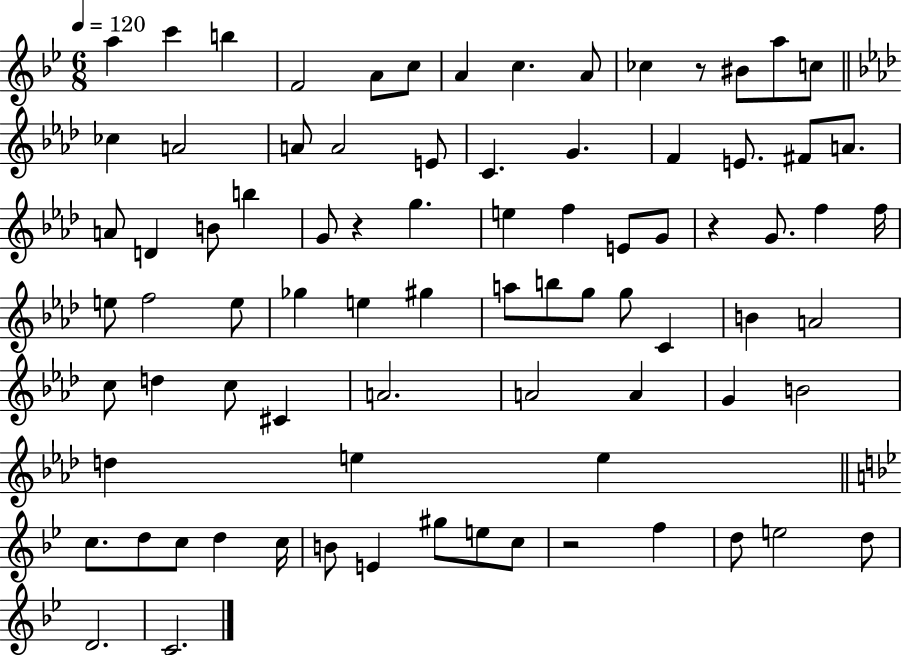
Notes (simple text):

A5/q C6/q B5/q F4/h A4/e C5/e A4/q C5/q. A4/e Cb5/q R/e B#4/e A5/e C5/e Cb5/q A4/h A4/e A4/h E4/e C4/q. G4/q. F4/q E4/e. F#4/e A4/e. A4/e D4/q B4/e B5/q G4/e R/q G5/q. E5/q F5/q E4/e G4/e R/q G4/e. F5/q F5/s E5/e F5/h E5/e Gb5/q E5/q G#5/q A5/e B5/e G5/e G5/e C4/q B4/q A4/h C5/e D5/q C5/e C#4/q A4/h. A4/h A4/q G4/q B4/h D5/q E5/q E5/q C5/e. D5/e C5/e D5/q C5/s B4/e E4/q G#5/e E5/e C5/e R/h F5/q D5/e E5/h D5/e D4/h. C4/h.